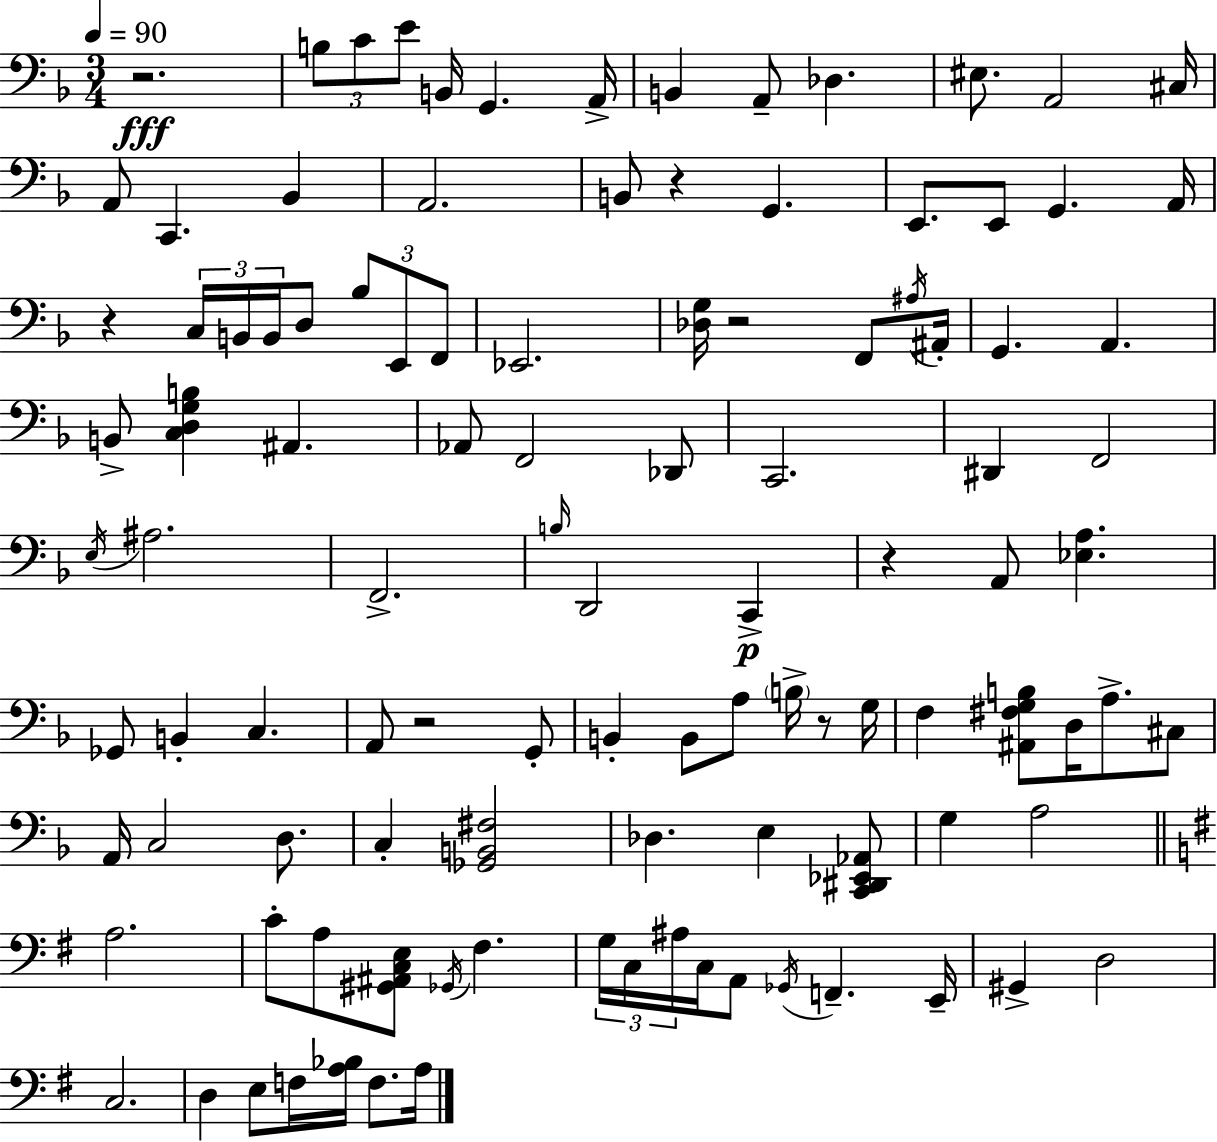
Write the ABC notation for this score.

X:1
T:
M:3/4
L:1/8
Q:1/4=90
K:F clef=bass
!fff!z6 | (3=B, C E =B,,/2 G,,3 !accent!A,,/2 | =B,,2 !tenuto!A,, _D,3 | ^E,3/2 A,,4 ^C,/2 |
A,, C,,3 B,,2 | A,,6 | =B,, z2 G,,3 | E,,3/2 E,, G,,3 A,,/2 |
z2 (3C,/2 =B,,/2 =B,,/2 D, (3_B, E,, F,, | _E,,6 | [_D,G,]/2 z4 F,, {/^A,/2} .^A,,/2 | G,,3 A,,3 |
!accent!=B,, [C,D,G,=B,]2 ^A,,3 | _A,, F,,4 _D,, | C,,6 | ^D,,2 F,,4 |
{/E,/2} ^A,6 | !accent!F,,6 | {=B,/2} D,,4 !p!!accent!C,,2 | z2 A,, [_E,A,]3 |
_G,, .=B,,2 C,3 | A,, z4 .G,, | .=B,,2 =B,, A, !accent!=B,/2 z G,/2 | F,2 [^A,,^F,G,=B,] D,/2 !accent!=A,3/2 ^C, |
A,,/2 C,4 D,3/2 | .C,2 [_G,,=B,,^F,]4 | _D,3 E,2 [C,,^D,,_E,,_A,,] | G,2 A,4 ||
K:G clef=bass
A,6 | .C A, [^G,,^A,,C,E,] {/_G,,/2} F,3 | (3G,/2 C,/2 ^A,/2 C,/2 =A,, {/_G,,/2} !tenuto!=F,,3 !tenuto!E,,/2 | !accent!^G,,2 D,4 |
C,6 | D,2 E, =F,/2 [A,_B,]/2 =F,3/2 A,/2 |]